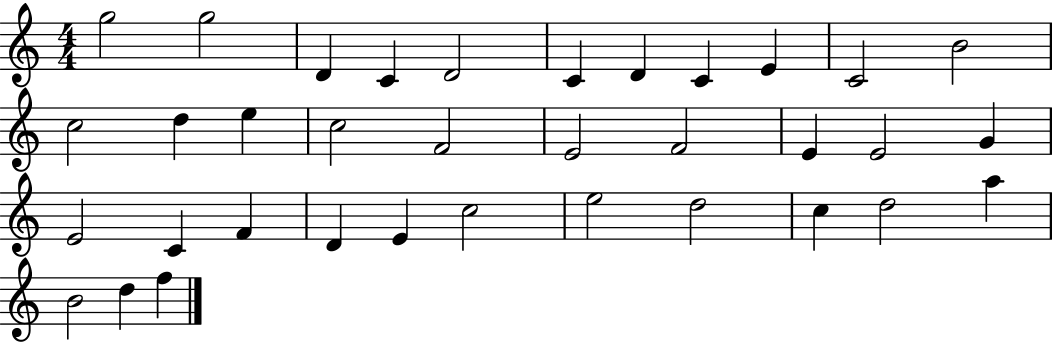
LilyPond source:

{
  \clef treble
  \numericTimeSignature
  \time 4/4
  \key c \major
  g''2 g''2 | d'4 c'4 d'2 | c'4 d'4 c'4 e'4 | c'2 b'2 | \break c''2 d''4 e''4 | c''2 f'2 | e'2 f'2 | e'4 e'2 g'4 | \break e'2 c'4 f'4 | d'4 e'4 c''2 | e''2 d''2 | c''4 d''2 a''4 | \break b'2 d''4 f''4 | \bar "|."
}